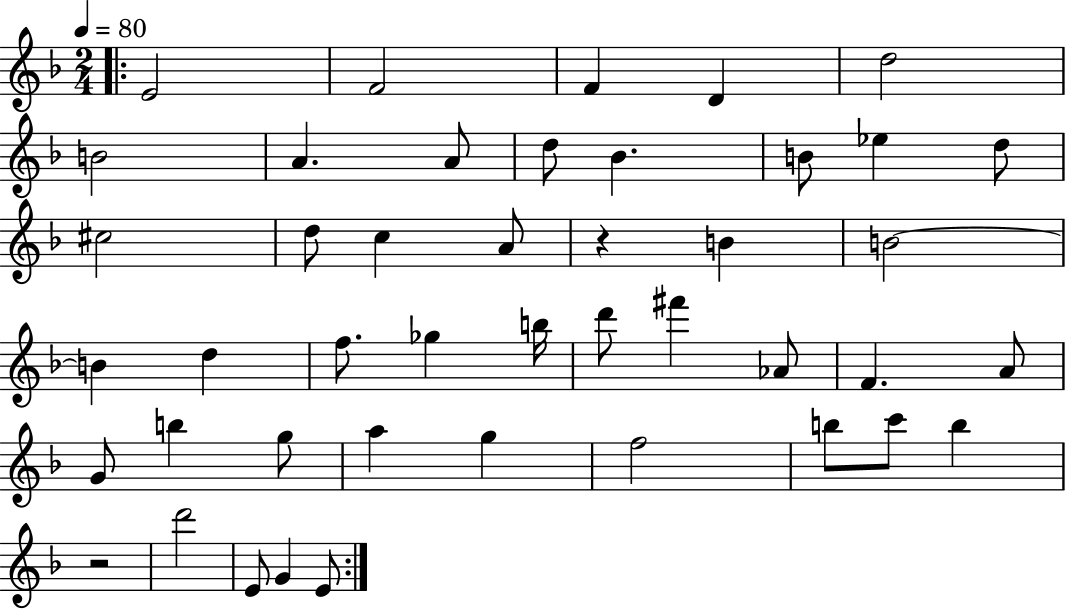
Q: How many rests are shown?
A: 2